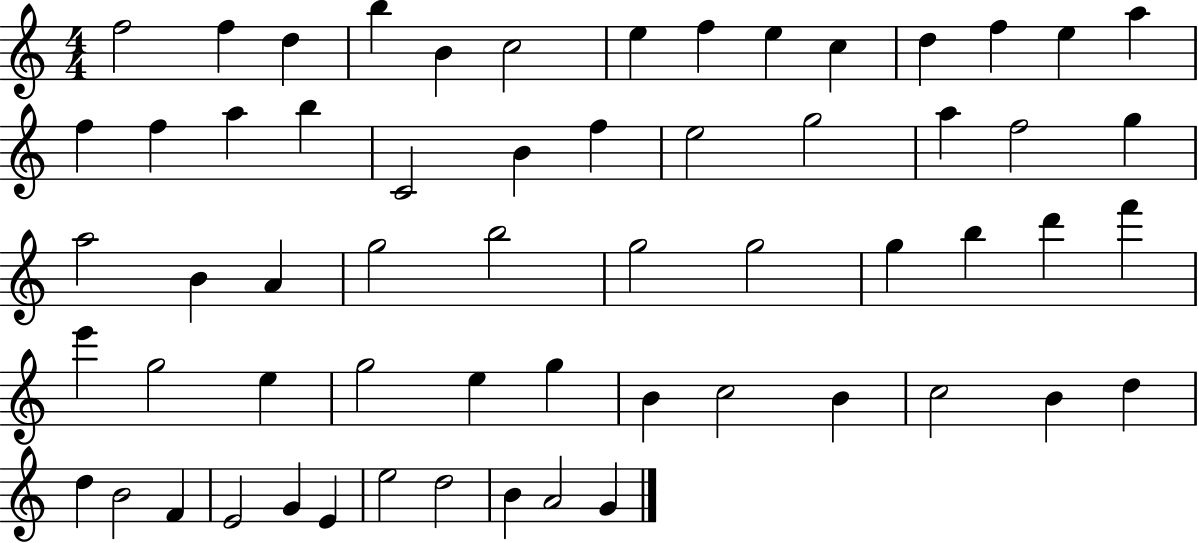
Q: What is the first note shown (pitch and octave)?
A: F5